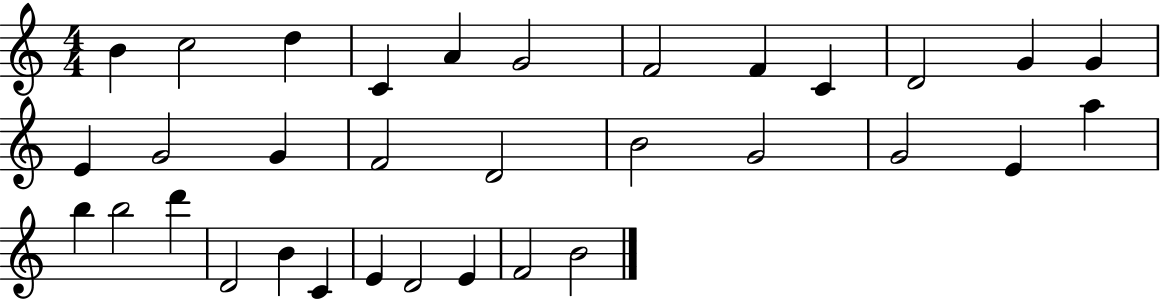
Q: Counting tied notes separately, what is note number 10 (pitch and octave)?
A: D4